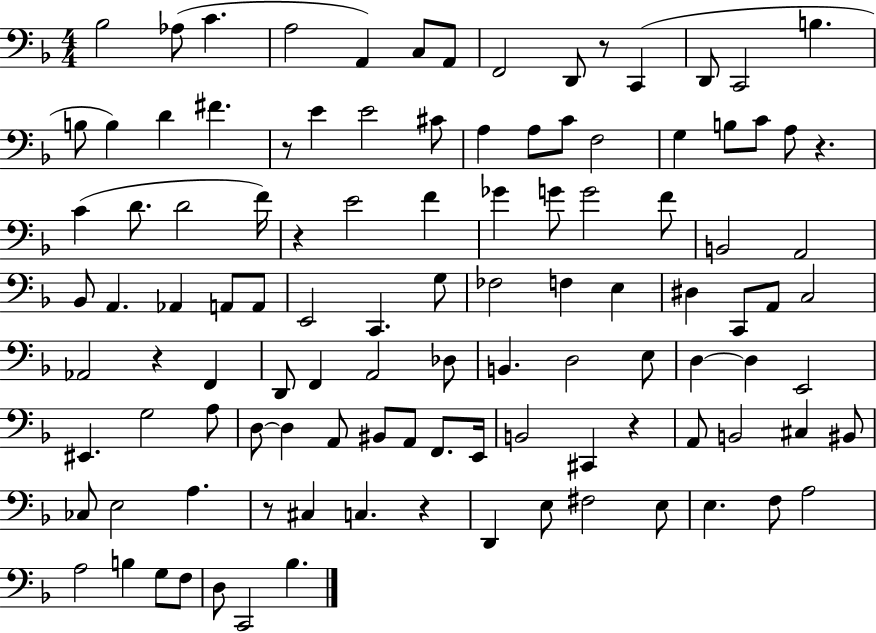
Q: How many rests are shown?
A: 8